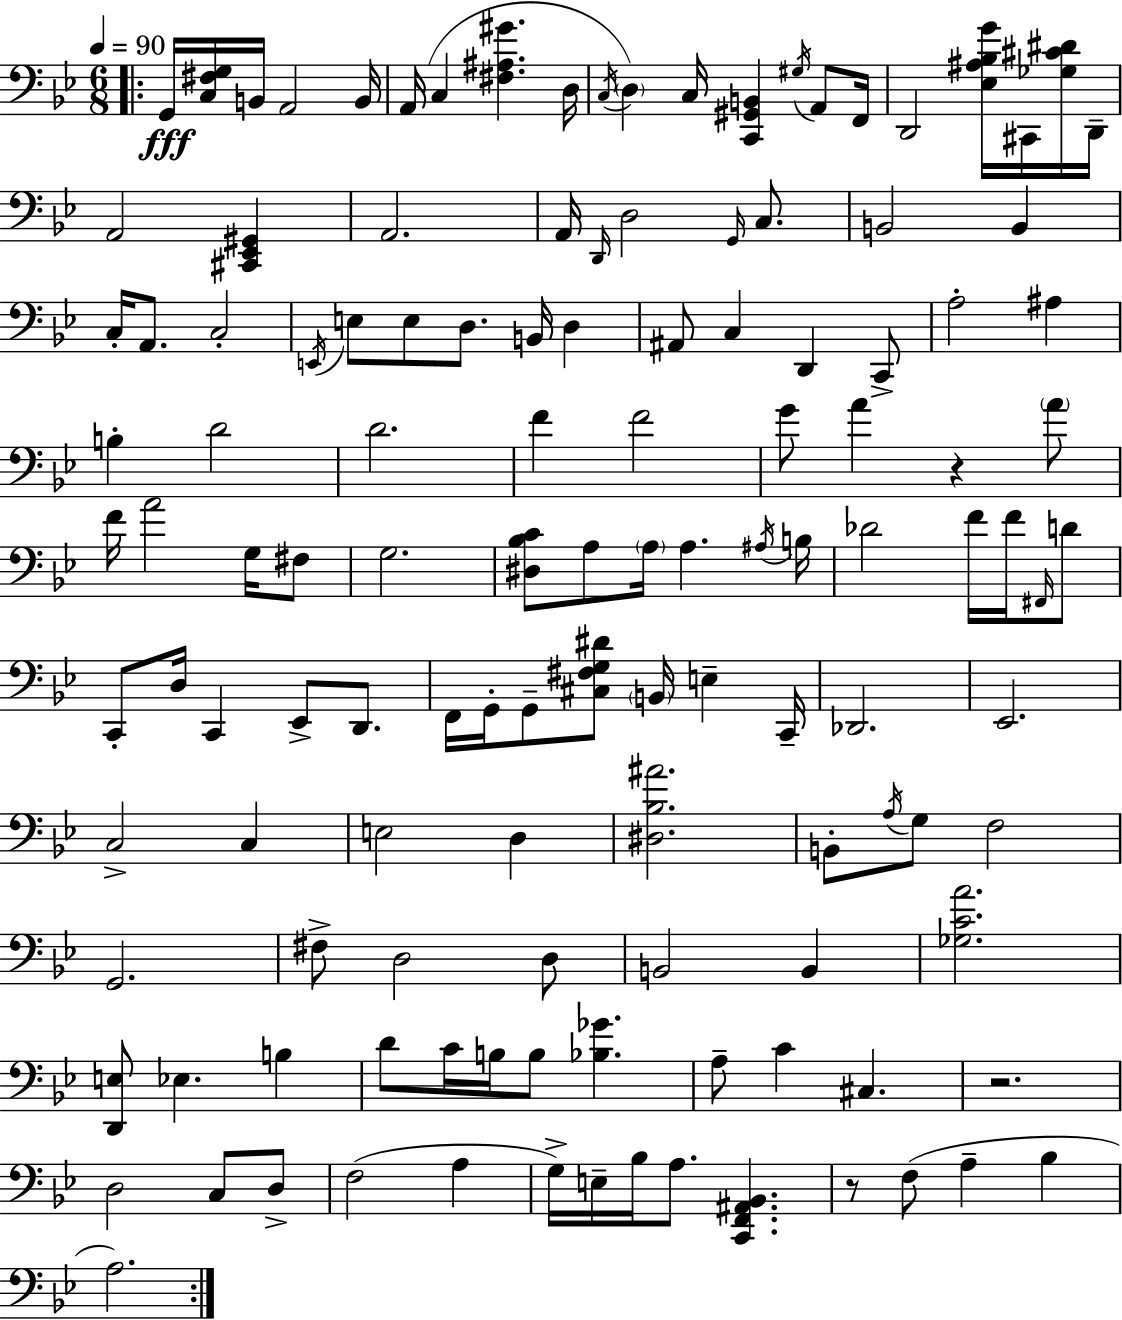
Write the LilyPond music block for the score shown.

{
  \clef bass
  \numericTimeSignature
  \time 6/8
  \key g \minor
  \tempo 4 = 90
  \repeat volta 2 { \bar ".|:" g,16\fff <c fis g>16 b,16 a,2 b,16 | a,16( c4 <fis ais gis'>4. d16 | \acciaccatura { c16 }) \parenthesize d4 c16 <c, gis, b,>4 \acciaccatura { gis16 } a,8 f,16 | d,2 <ees ais bes g'>16 cis,16 <ges cis' dis'>16 d,16-- | \break a,2 <cis, ees, gis,>4 | a,2. | a,16 \grace { d,16 } d2 \grace { g,16 } c8. | b,2 b,4 | \break c16-. a,8. c2-. | \acciaccatura { e,16 } e8 e8 d8. b,16 d4 | ais,8 c4 d,4 c,8-> | a2-. ais4 | \break b4-. d'2 | d'2. | f'4 f'2 | g'8 a'4 r4 \parenthesize a'8 | \break f'16 a'2 g16 fis8 | g2. | <dis bes c'>8 a8 \parenthesize a16 a4. \acciaccatura { ais16 } b16 | des'2 f'16 f'16 \grace { fis,16 } d'8 | \break c,8-. d16 c,4 ees,8-> d,8. | f,16 g,16-. g,8-- <cis fis g dis'>8 \parenthesize b,16 e4-- c,16-- | des,2. | ees,2. | \break c2-> c4 | e2 d4 | <dis bes ais'>2. | b,8-. \acciaccatura { a16 } g8 f2 | \break g,2. | fis8-> d2 d8 | b,2 b,4 | <ges c' a'>2. | \break <d, e>8 ees4. b4 | d'8 c'16 b16 b8 <bes ges'>4. | a8-- c'4 cis4. | r2. | \break d2 c8 d8-> | f2( a4 | g16->) e16-- bes16 a8. <c, f, ais, bes,>4. | r8 f8( a4-- bes4 | \break a2.) | }
}